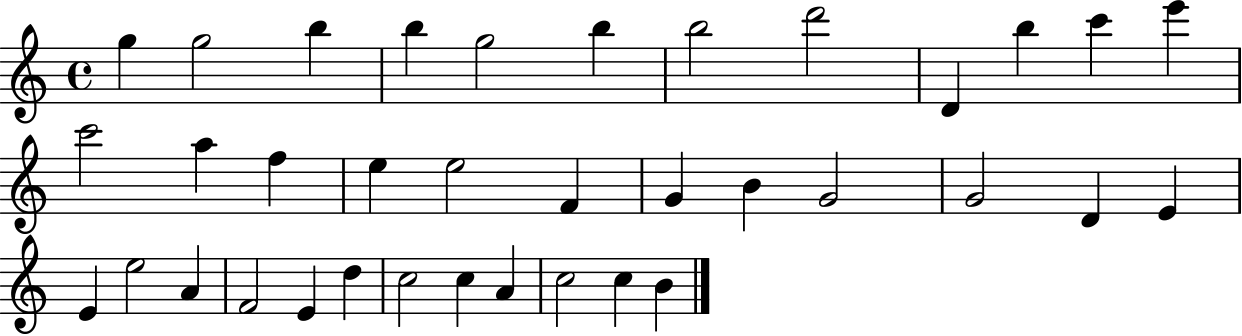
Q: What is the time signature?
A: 4/4